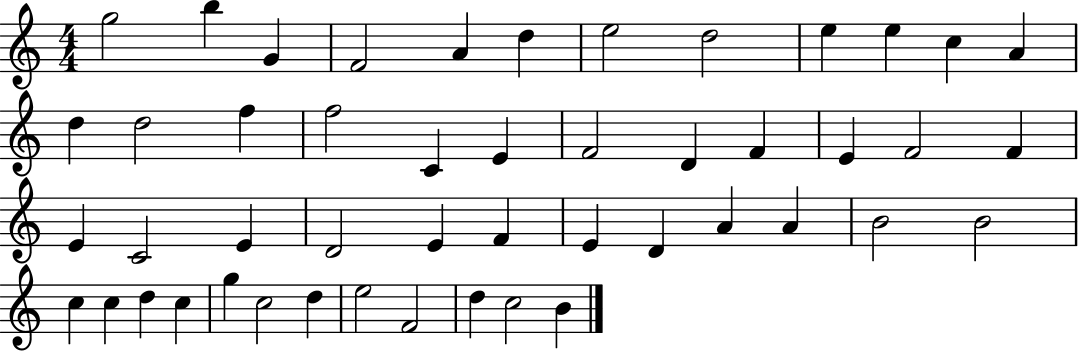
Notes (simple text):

G5/h B5/q G4/q F4/h A4/q D5/q E5/h D5/h E5/q E5/q C5/q A4/q D5/q D5/h F5/q F5/h C4/q E4/q F4/h D4/q F4/q E4/q F4/h F4/q E4/q C4/h E4/q D4/h E4/q F4/q E4/q D4/q A4/q A4/q B4/h B4/h C5/q C5/q D5/q C5/q G5/q C5/h D5/q E5/h F4/h D5/q C5/h B4/q